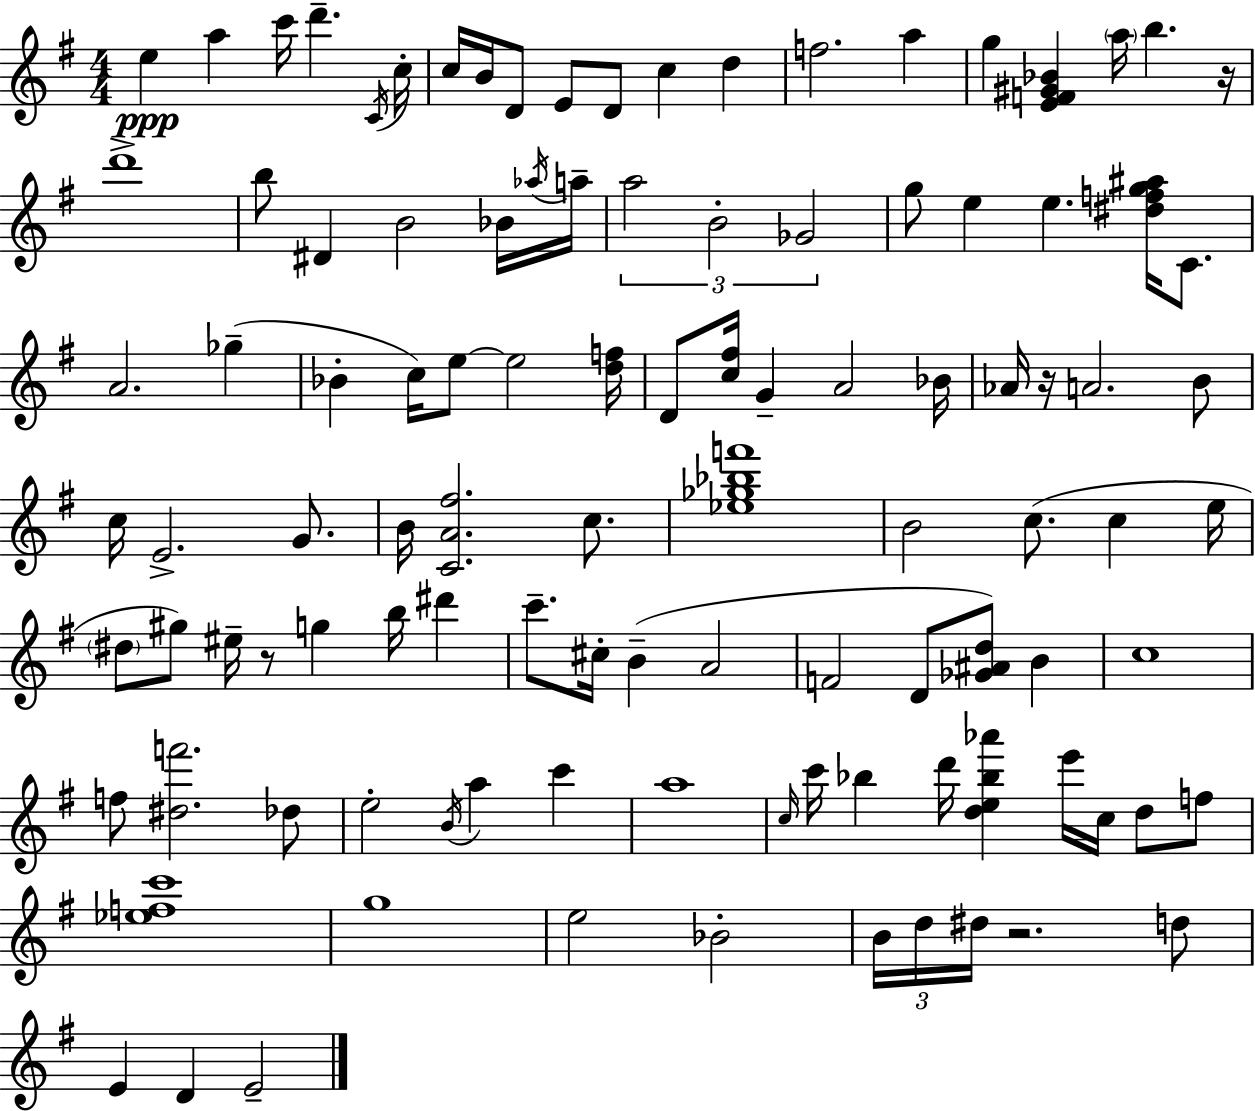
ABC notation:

X:1
T:
M:4/4
L:1/8
K:G
!ppp!e2 a2 c'/2 !tenuto!d'3 {/C/2} .c/2 | c/2 B/2 D E D c2 d2 | =f6 a2 | g2 [E=F^G_B]2 a/2 =b3 z/2 |
!accent!d'8 | b ^D2 B4 _B/2 {/_a/2} !tenuto!=a/2 | (3a4 .B4 _G4 | g e2 e3 [^d=fg^a]/2 C3/2 |
A6 (!tenuto!_g2 | ._B2 c/2) e- e4 [d=f]/2 | D [cf]/2 !tenuto!G2 A4 _B/2 | _A/2 z/2 =A6 B |
c/2 !accent!E6 G3/2 | B/2 [CAf]6 c3/2 | [_e_g_b=f']8 | B4 (c3/2 c2 e/2 |
^d ^g) !tenuto!^e/2 z =g2 b/2 ^d'2 | !tenuto!c'3/2 .^c/2 (!tenuto!B2 A4 | =F4 D [_G^Ad]) B2 | c8 |
=f [^d=f']6 _d | .e4 {/B/2} a2 c'2 | a8 | {c/2} c'/2 _b2 d'/2 [de_b_a']2 e'/2 c/2 d =f |
[_e=fc']8 | g8 | e4 ._B4 | (3B/2 d/2 ^d/2 z6 =d |
E2 D2 !tenuto!E4 |]